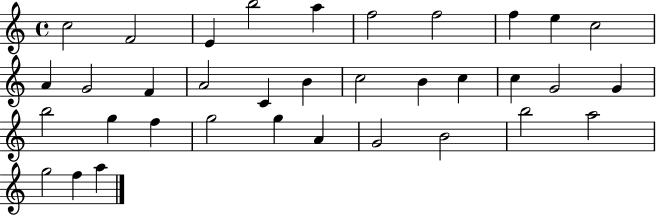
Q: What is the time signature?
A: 4/4